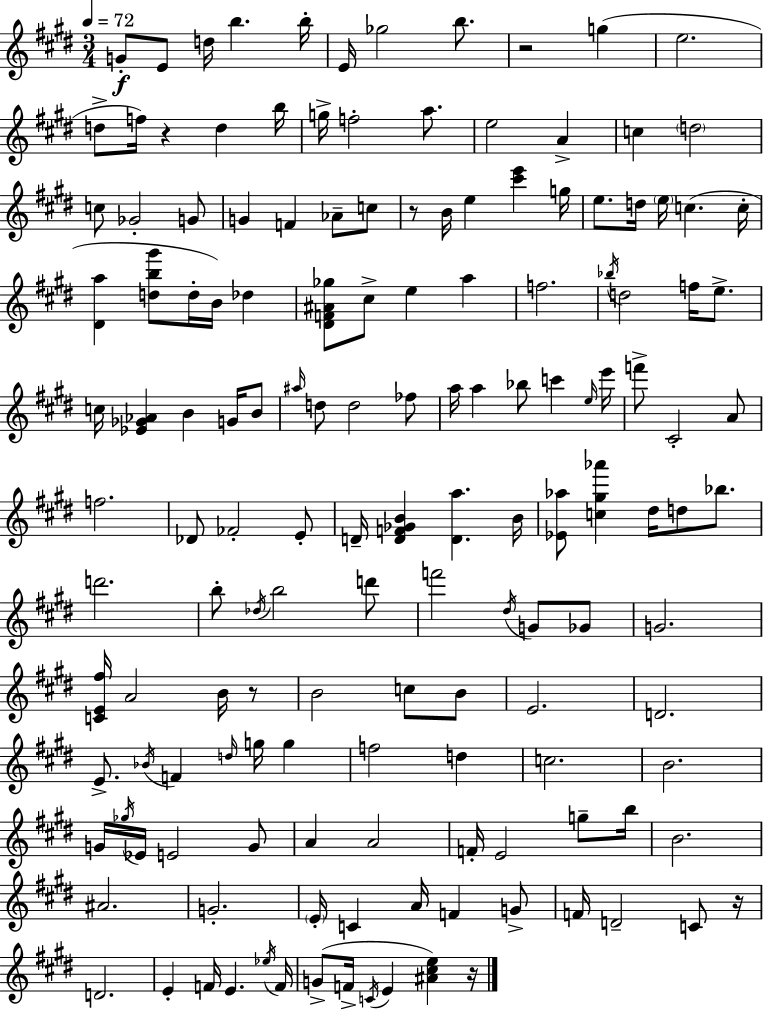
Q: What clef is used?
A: treble